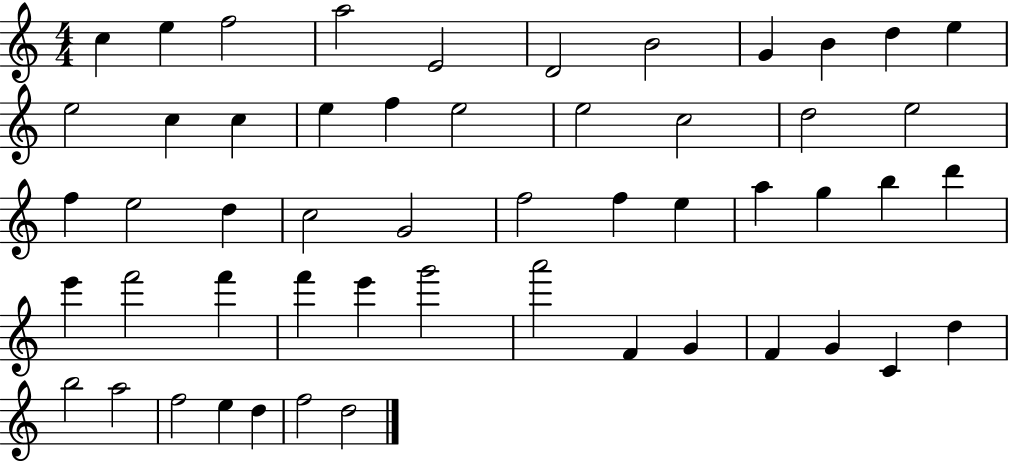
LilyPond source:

{
  \clef treble
  \numericTimeSignature
  \time 4/4
  \key c \major
  c''4 e''4 f''2 | a''2 e'2 | d'2 b'2 | g'4 b'4 d''4 e''4 | \break e''2 c''4 c''4 | e''4 f''4 e''2 | e''2 c''2 | d''2 e''2 | \break f''4 e''2 d''4 | c''2 g'2 | f''2 f''4 e''4 | a''4 g''4 b''4 d'''4 | \break e'''4 f'''2 f'''4 | f'''4 e'''4 g'''2 | a'''2 f'4 g'4 | f'4 g'4 c'4 d''4 | \break b''2 a''2 | f''2 e''4 d''4 | f''2 d''2 | \bar "|."
}